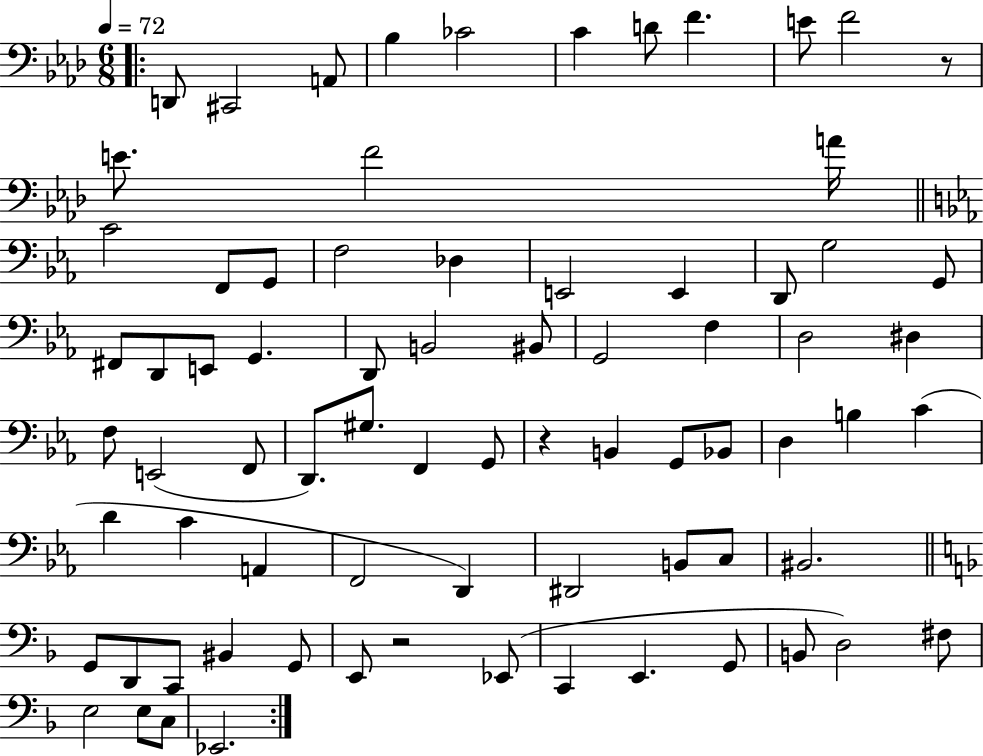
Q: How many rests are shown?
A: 3